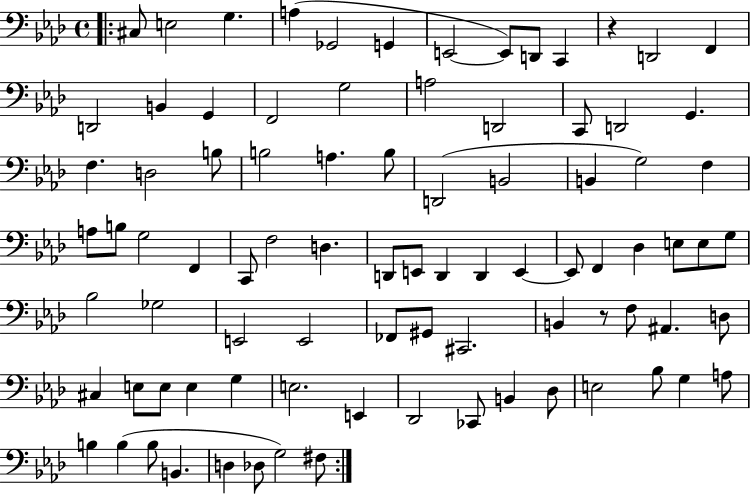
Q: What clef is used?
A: bass